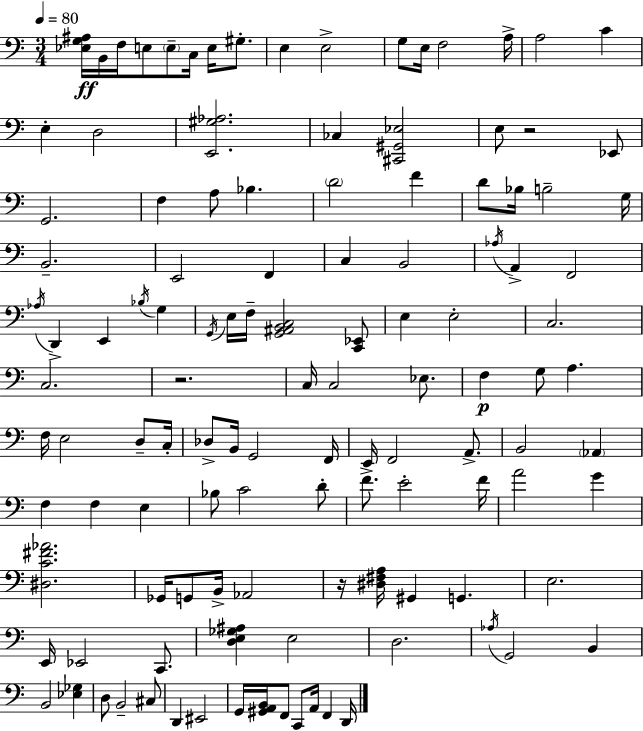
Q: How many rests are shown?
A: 3